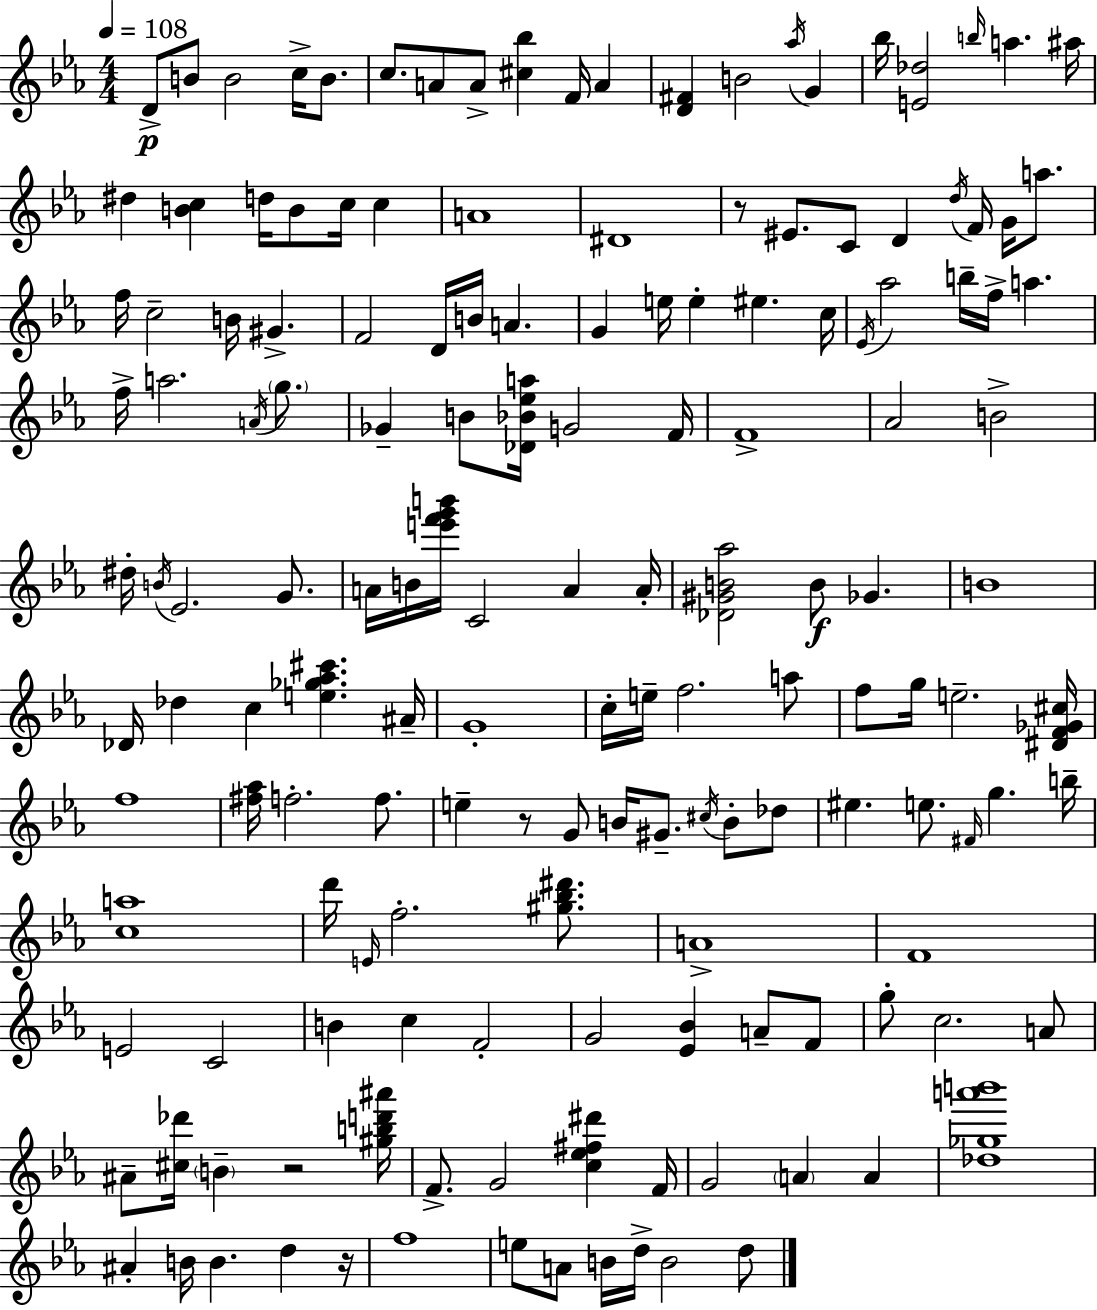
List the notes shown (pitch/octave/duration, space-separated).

D4/e B4/e B4/h C5/s B4/e. C5/e. A4/e A4/e [C#5,Bb5]/q F4/s A4/q [D4,F#4]/q B4/h {Ab5/s} G4/q Bb5/s [E4,Db5]/h {B5/s} A5/q. A#5/s D#5/q [B4,C5]/q D5/s B4/e C5/s C5/q A4/w D#4/w R/e E#4/e. C4/e D4/q {D5/s} F4/s G4/s A5/e. F5/s C5/h B4/s G#4/q. F4/h D4/s B4/s A4/q. G4/q E5/s E5/q E#5/q. C5/s {Eb4/s} Ab5/h B5/s F5/s A5/q. F5/s A5/h. {A4/s} G5/e. Gb4/q B4/e [Db4,Bb4,Eb5,A5]/s G4/h F4/s F4/w Ab4/h B4/h D#5/s {B4/s} Eb4/h. G4/e. A4/s B4/s [E6,F6,G6,B6]/s C4/h A4/q A4/s [Db4,G#4,B4,Ab5]/h B4/e Gb4/q. B4/w Db4/s Db5/q C5/q [E5,Gb5,Ab5,C#6]/q. A#4/s G4/w C5/s E5/s F5/h. A5/e F5/e G5/s E5/h. [D#4,F4,Gb4,C#5]/s F5/w [F#5,Ab5]/s F5/h. F5/e. E5/q R/e G4/e B4/s G#4/e. {C#5/s} B4/e Db5/e E#5/q. E5/e. {F#4/s} G5/q. B5/s [C5,A5]/w D6/s {E4/s} F5/h. [G#5,Bb5,D#6]/e. A4/w F4/w E4/h C4/h B4/q C5/q F4/h G4/h [Eb4,Bb4]/q A4/e F4/e G5/e C5/h. A4/e A#4/e [C#5,Db6]/s B4/q R/h [G#5,B5,D6,A#6]/s F4/e. G4/h [C5,Eb5,F#5,D#6]/q F4/s G4/h A4/q A4/q [Db5,Gb5,A6,B6]/w A#4/q B4/s B4/q. D5/q R/s F5/w E5/e A4/e B4/s D5/s B4/h D5/e